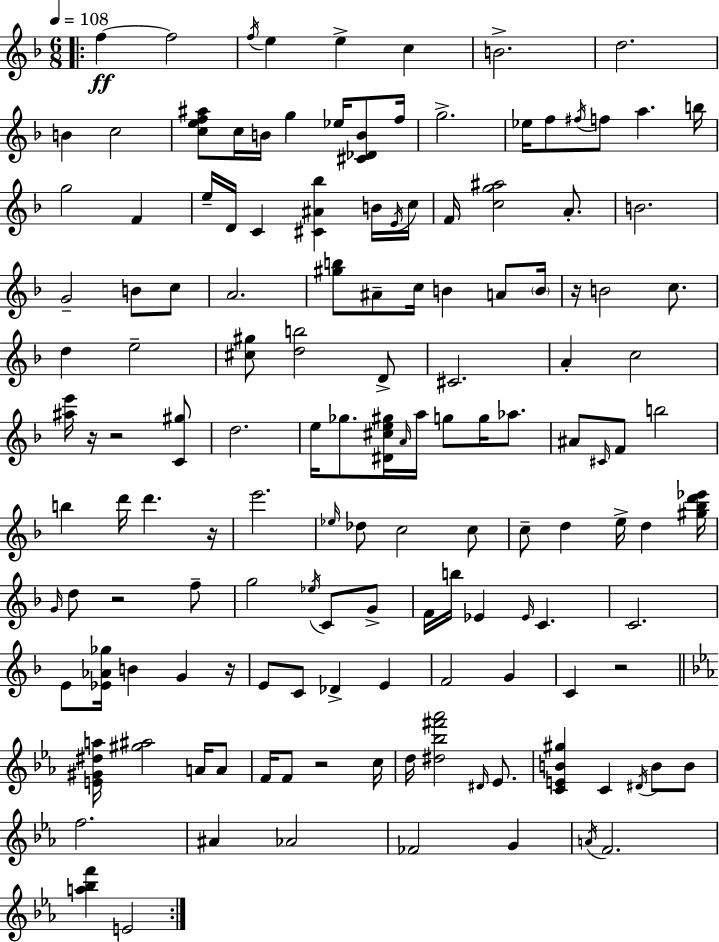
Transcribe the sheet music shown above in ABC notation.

X:1
T:
M:6/8
L:1/8
Q:1/4=108
K:F
|: !ff!f2- f4 | {/f/2} e2 !accent!e2 c2 | !accent!=B6 | d6 |
=B2 c4 | [cef^a] c/2 =B/2 g2 _e/2 [^C_D=B] f/2 | !accent!g6 | _e/2 f {/^f/2} =f a3 =b/2 |
g4 F2 | !tenuto!e/2 D/2 C2 [^C^Ab]2 =B/2 {/E/2} =c/2 | F/2 [cg^a]4 .=A3/2 | =B6 |
!tenuto!G4 =B c | A6 | [^g=b] !tenuto!^A c/2 =B2 =A =B/2 | z/2 =B4 c3/2 |
d2 !tenuto!e4 | [^c^g] [d=b]4 !accent!D | ^C6 | .A2 c4 |
[^ae']/2 z/2 z4 [C^g] | d6 | e/2 _g3/2 [^D^ce^g]/2 {A/2} a/2 =g =g/2 _a3/2 | ^A {^C/2} F =b4 |
=b2 d'/2 d'3 z/2 | e'6 | {_e/2} _d c4 c | !tenuto!c d2 !accent!e/2 d2 [^gbd'_e']/2 |
{G/2} d z4 !tenuto!f | g4 {/_e/2} C !accent!G | F/2 =b/2 _E2 {_E/2} C3 | C6 |
E [_E_A_g]/2 =B2 =G2 z/2 | E C !accent!_D2 E2 | F4 G2 | C2 z4 ||
K:Eb
[=E^G^d=a]/2 [^g^a]4 =A/2 =A | F/2 F z4 c/2 | d/2 [^db^f'a']4 {^D/2} E3/2 | [C=E=B^g]2 C2 {/^D/2} =B =B |
f6 | ^A2 _A4 | _F4 G2 | {/=A/2} F6 |
[=abf']2 =E4 :|